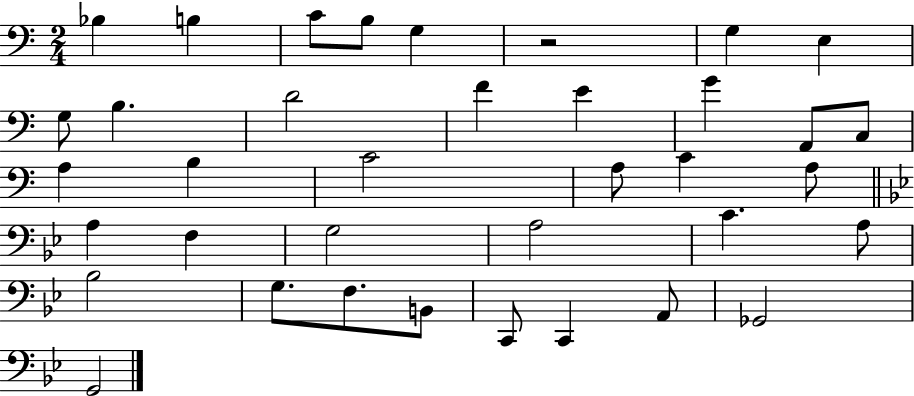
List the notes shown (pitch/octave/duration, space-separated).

Bb3/q B3/q C4/e B3/e G3/q R/h G3/q E3/q G3/e B3/q. D4/h F4/q E4/q G4/q A2/e C3/e A3/q B3/q C4/h A3/e C4/q A3/e A3/q F3/q G3/h A3/h C4/q. A3/e Bb3/h G3/e. F3/e. B2/e C2/e C2/q A2/e Gb2/h G2/h